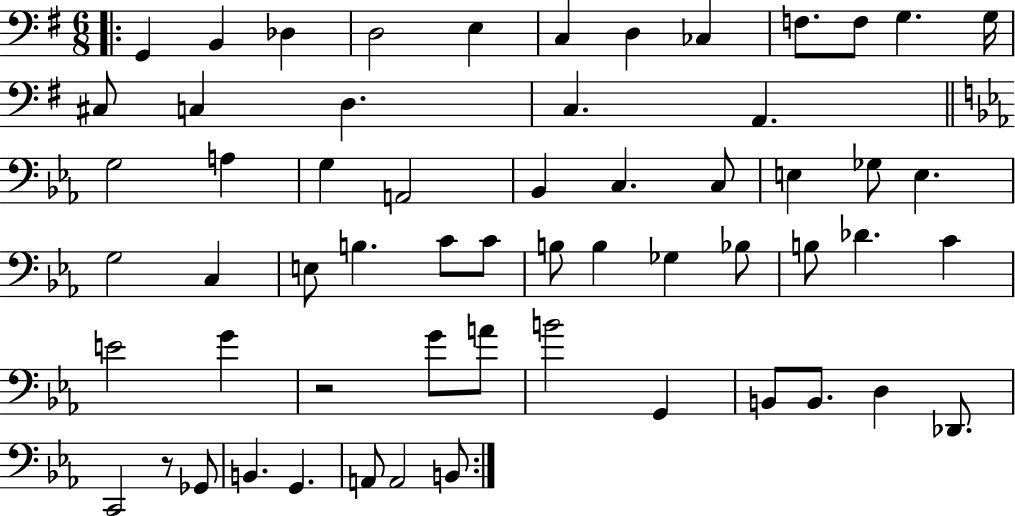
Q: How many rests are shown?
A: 2